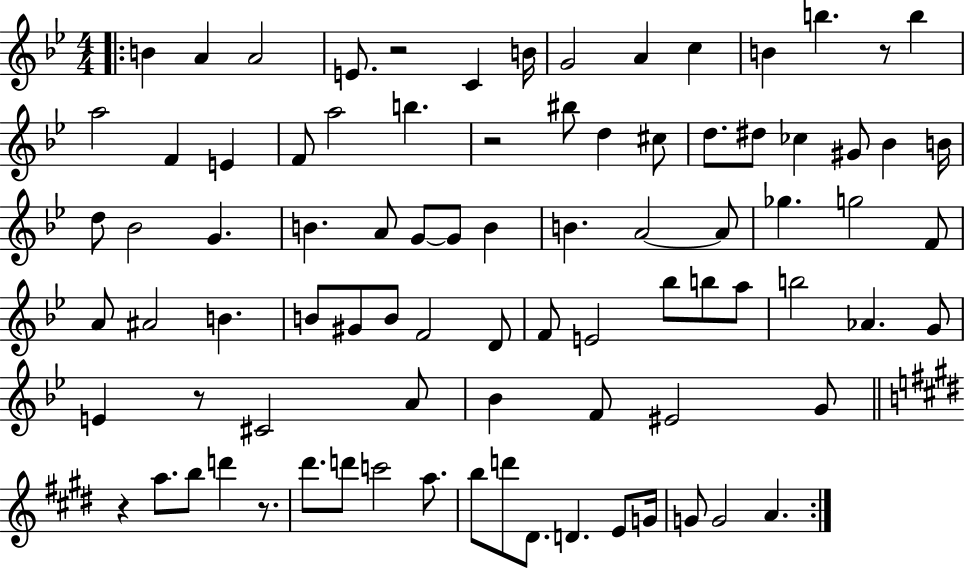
X:1
T:
M:4/4
L:1/8
K:Bb
|: =B2 A2 A4 | =E3/2 z4 C2 =B/2 | G4 A2 c2 | =B2 =b3 z =b2 |
a4 F2 =E2 | F a4 =b3 | z4 ^b d2 ^c | d3/2 ^d _c2 ^G B2 =B/2 |
d B4 G3 | =B3 A G- G =B2 | =B3 A4- A | _g3 =g4 F |
A ^A4 =B3 | =B ^G =B F4 D | F =E4 b =b a | =b4 _A3 G |
=E2 z ^C4 A | B2 F ^E4 G ||
K:E
z2 a3/2 b =d'2 z3/2 | d'3/2 =d' =c'4 a3/2 | b =d' ^D3/2 =D3 E =G/2 | =G =G4 A3 :|